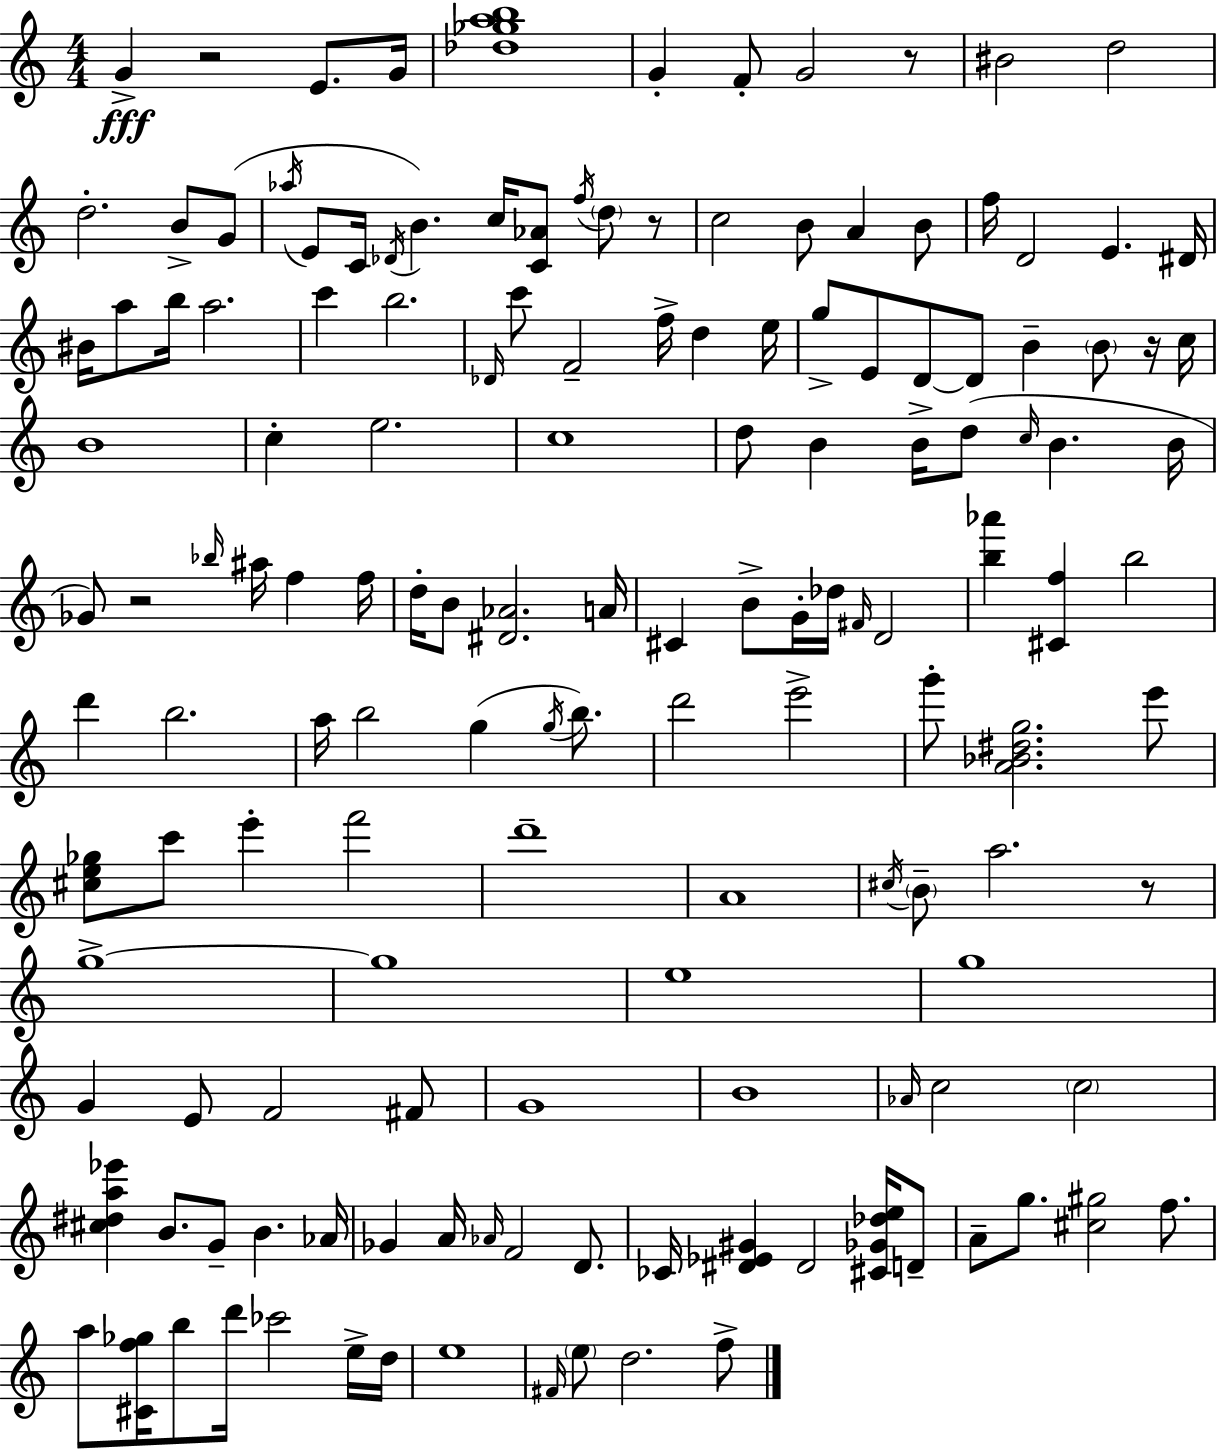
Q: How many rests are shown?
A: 6